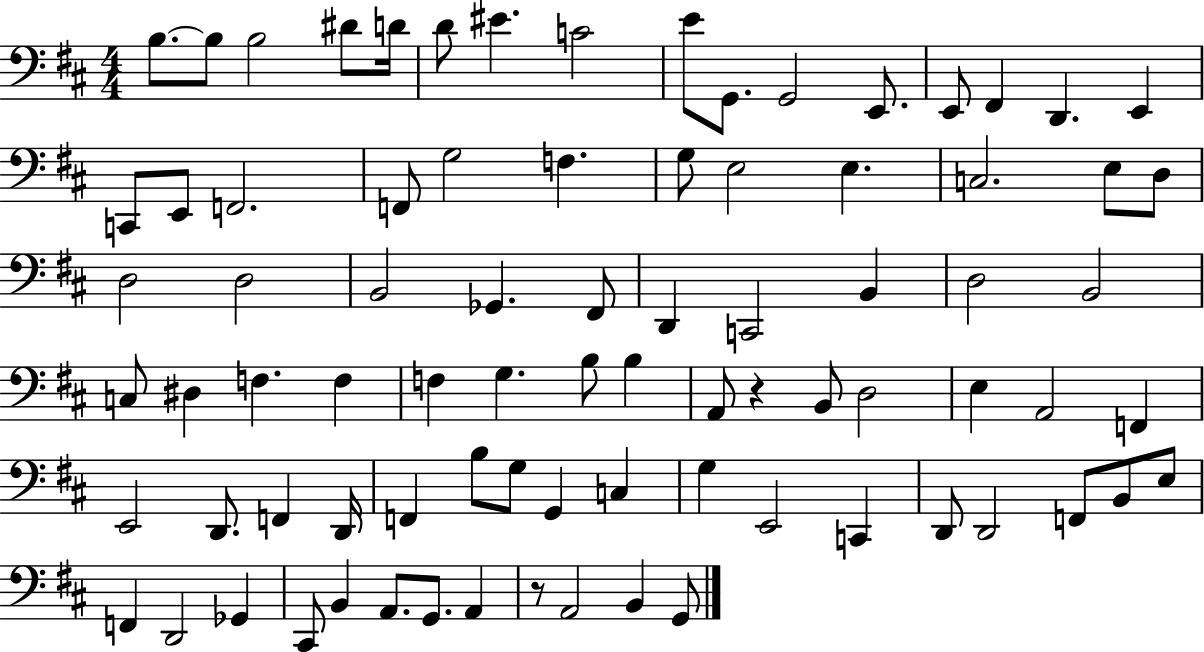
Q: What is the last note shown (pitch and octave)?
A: G2